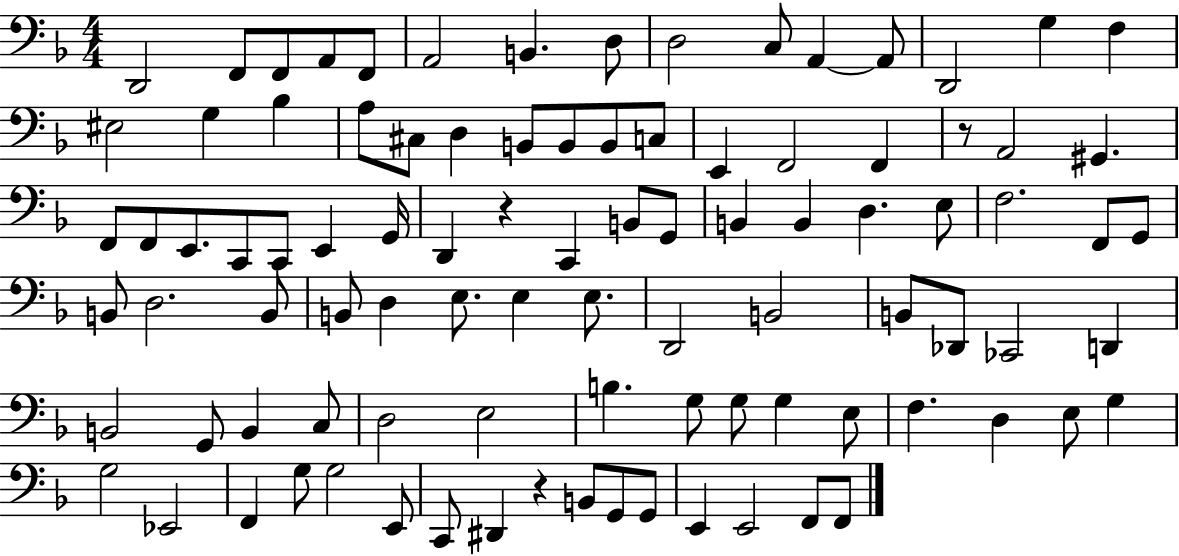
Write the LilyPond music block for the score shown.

{
  \clef bass
  \numericTimeSignature
  \time 4/4
  \key f \major
  d,2 f,8 f,8 a,8 f,8 | a,2 b,4. d8 | d2 c8 a,4~ a,8 | d,2 g4 f4 | \break eis2 g4 bes4 | a8 cis8 d4 b,8 b,8 b,8 c8 | e,4 f,2 f,4 | r8 a,2 gis,4. | \break f,8 f,8 e,8. c,8 c,8 e,4 g,16 | d,4 r4 c,4 b,8 g,8 | b,4 b,4 d4. e8 | f2. f,8 g,8 | \break b,8 d2. b,8 | b,8 d4 e8. e4 e8. | d,2 b,2 | b,8 des,8 ces,2 d,4 | \break b,2 g,8 b,4 c8 | d2 e2 | b4. g8 g8 g4 e8 | f4. d4 e8 g4 | \break g2 ees,2 | f,4 g8 g2 e,8 | c,8 dis,4 r4 b,8 g,8 g,8 | e,4 e,2 f,8 f,8 | \break \bar "|."
}